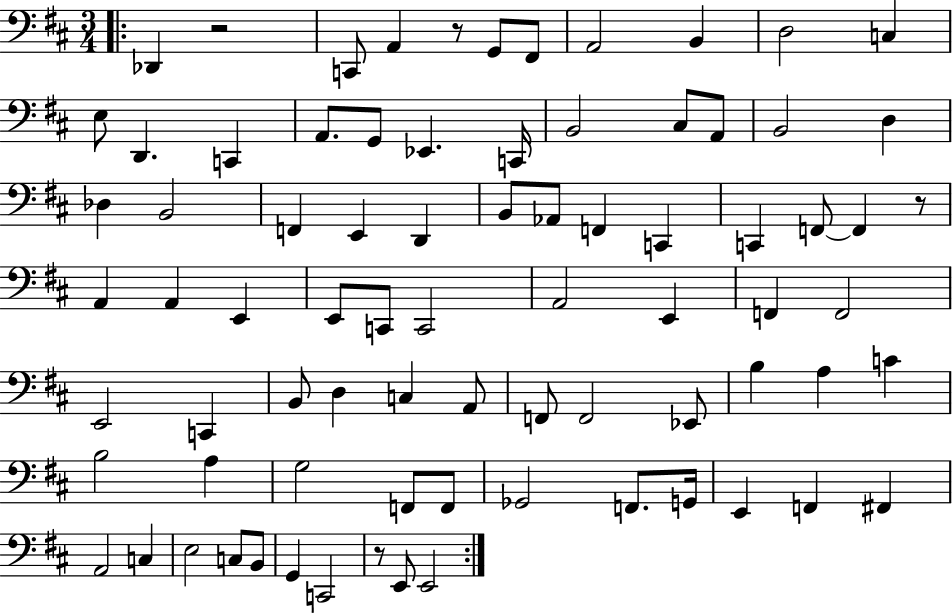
X:1
T:
M:3/4
L:1/8
K:D clef=bass
|: _D,,2 z4 | =C,, A,,2 z G,, F,, | A,,4 B,,2 | D,4 =C,2 |
E, D,,3 =C,,2 | A,,3/2 G,, _E,,3 =C,,/2 | B,,4 C, A,, | B,,4 D,2 |
_D,2 B,,4 | =F,,2 E,,2 D,,2 | B,, _A,, =F,,2 =C,,2 | =C,,2 =F,,- =F,,2 z |
A,,2 A,,2 E,,2 | E,, =C,, =C,,4 | A,,4 E,,2 | =F,,2 =F,,4 |
E,,4 =C,,2 | B,, D,2 =C,2 A,, | =F,, =F,,4 _E,, | B,2 A,2 =C2 |
B,4 A,2 | G,4 =F,, =F,, | _G,,4 =F,,3/2 =G,,/2 | E,,2 =F,,2 ^F,,2 |
A,,4 =C,2 | E,4 =C, B,, | G,,2 =C,,4 | z E,, E,,4 :|